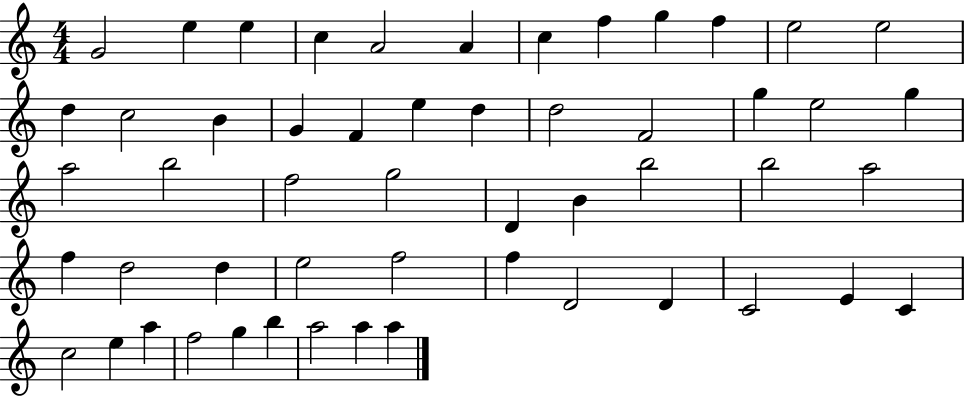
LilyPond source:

{
  \clef treble
  \numericTimeSignature
  \time 4/4
  \key c \major
  g'2 e''4 e''4 | c''4 a'2 a'4 | c''4 f''4 g''4 f''4 | e''2 e''2 | \break d''4 c''2 b'4 | g'4 f'4 e''4 d''4 | d''2 f'2 | g''4 e''2 g''4 | \break a''2 b''2 | f''2 g''2 | d'4 b'4 b''2 | b''2 a''2 | \break f''4 d''2 d''4 | e''2 f''2 | f''4 d'2 d'4 | c'2 e'4 c'4 | \break c''2 e''4 a''4 | f''2 g''4 b''4 | a''2 a''4 a''4 | \bar "|."
}